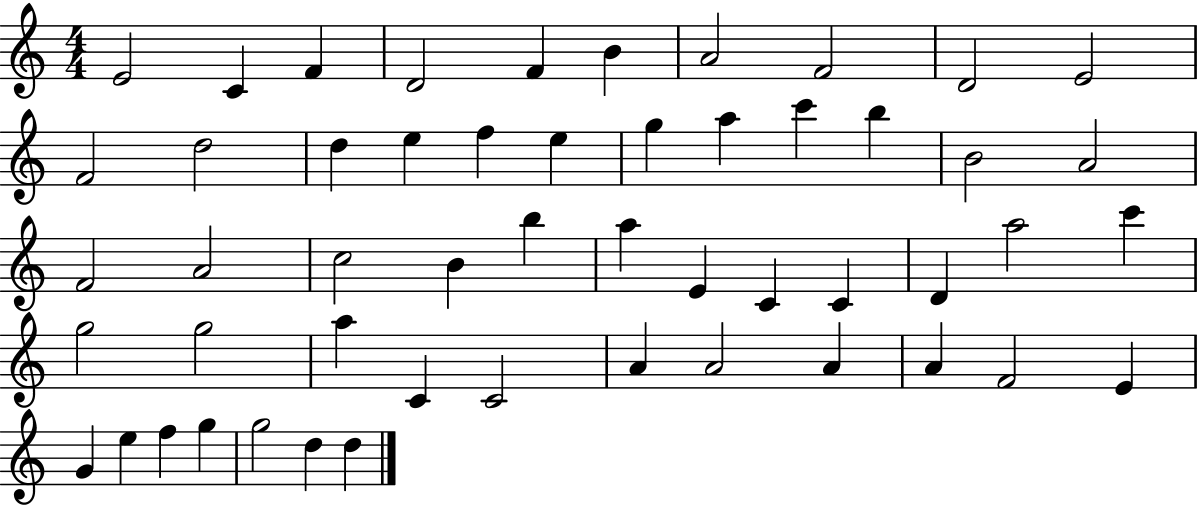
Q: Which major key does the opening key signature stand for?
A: C major